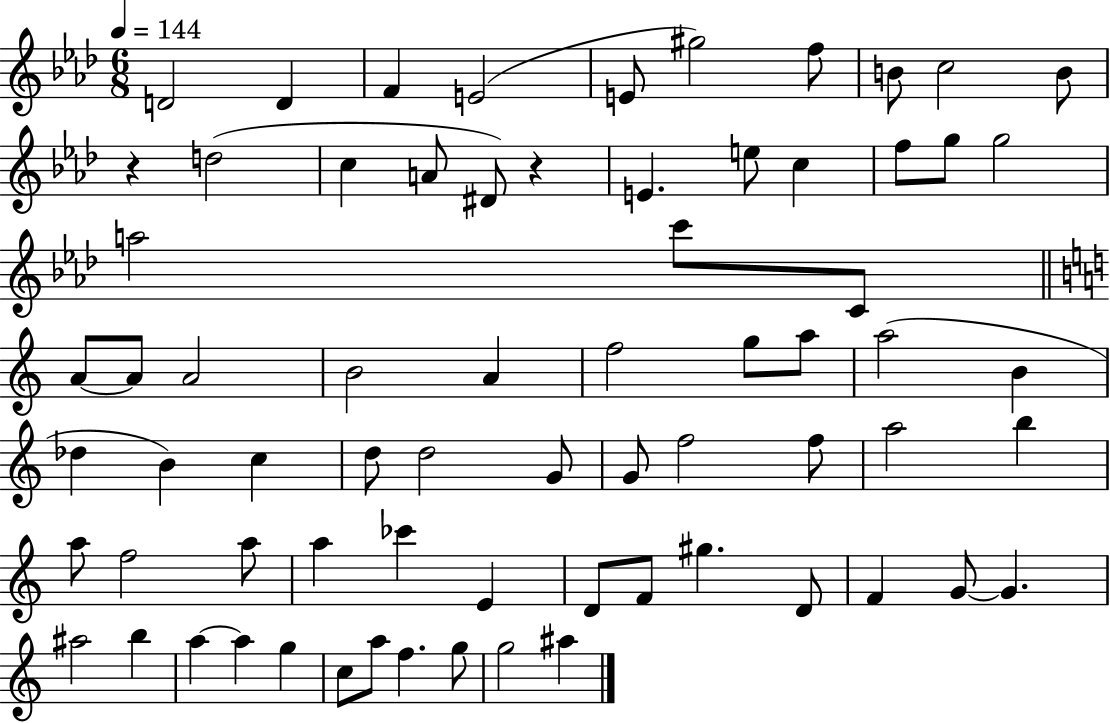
{
  \clef treble
  \numericTimeSignature
  \time 6/8
  \key aes \major
  \tempo 4 = 144
  d'2 d'4 | f'4 e'2( | e'8 gis''2) f''8 | b'8 c''2 b'8 | \break r4 d''2( | c''4 a'8 dis'8) r4 | e'4. e''8 c''4 | f''8 g''8 g''2 | \break a''2 c'''8 c'8 | \bar "||" \break \key c \major a'8~ a'8 a'2 | b'2 a'4 | f''2 g''8 a''8 | a''2( b'4 | \break des''4 b'4) c''4 | d''8 d''2 g'8 | g'8 f''2 f''8 | a''2 b''4 | \break a''8 f''2 a''8 | a''4 ces'''4 e'4 | d'8 f'8 gis''4. d'8 | f'4 g'8~ g'4. | \break ais''2 b''4 | a''4~ a''4 g''4 | c''8 a''8 f''4. g''8 | g''2 ais''4 | \break \bar "|."
}